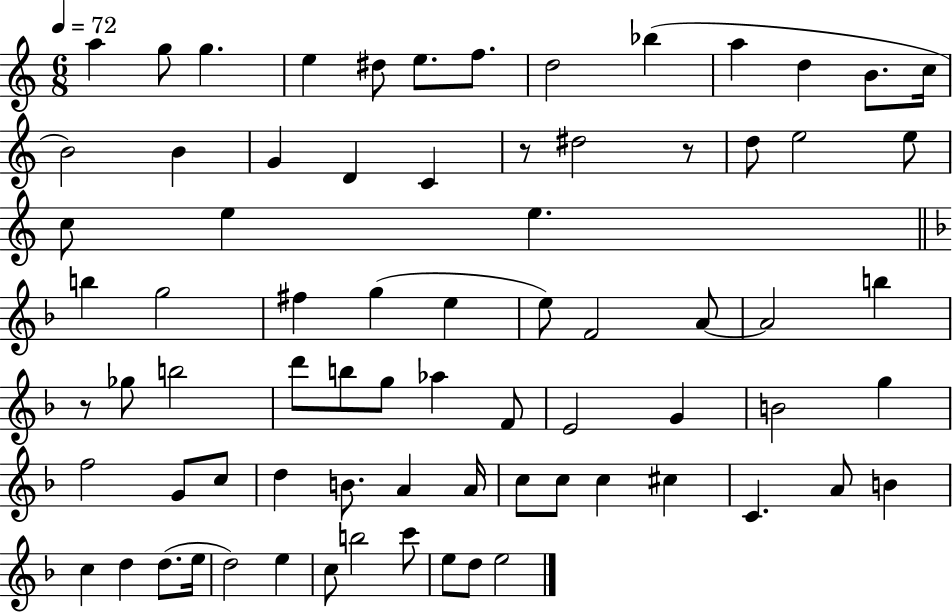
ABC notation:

X:1
T:
M:6/8
L:1/8
Q:1/4=72
K:C
a2 g g3 | e2 ^d e3/2 f3/2 | d4 (_b2 | a2 d2 B3/2 c/2 |
B4) B2 | G2 D2 C2 | z ^d4 z | d e4 e |
c e2 e3 ||
K:F
=b2 g4 | ^f2 (g2 e2 | e) F4 A- | A4 =b2 |
z _g =b4 | d' =b g _a2 F | E4 G2 | =B4 g2 |
f4 G c | d2 =B3/2 A2 A/2 | c c c2 ^c2 | C3 A =B2 |
c2 d2 (d3/2 e/2 | d4) e2 | c =b4 c' | e d e4 |]